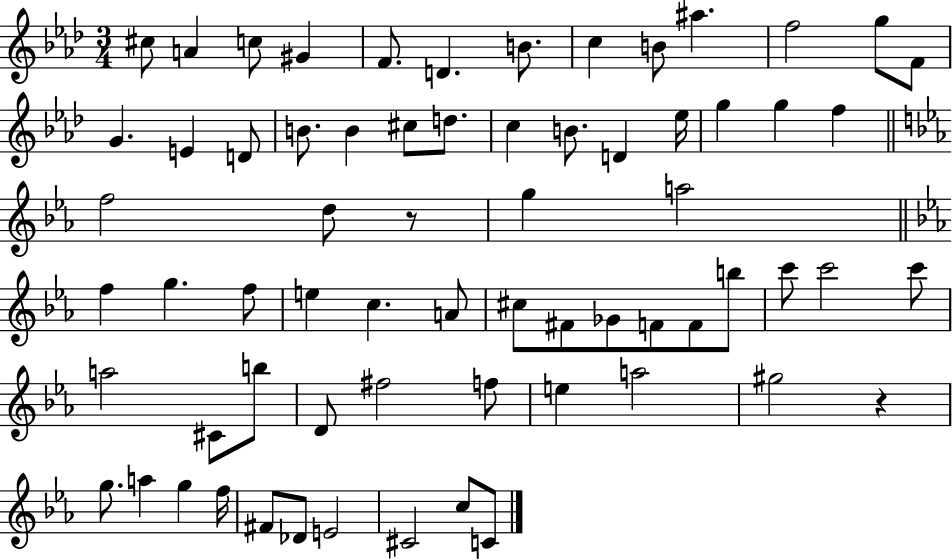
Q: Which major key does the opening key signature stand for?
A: Ab major